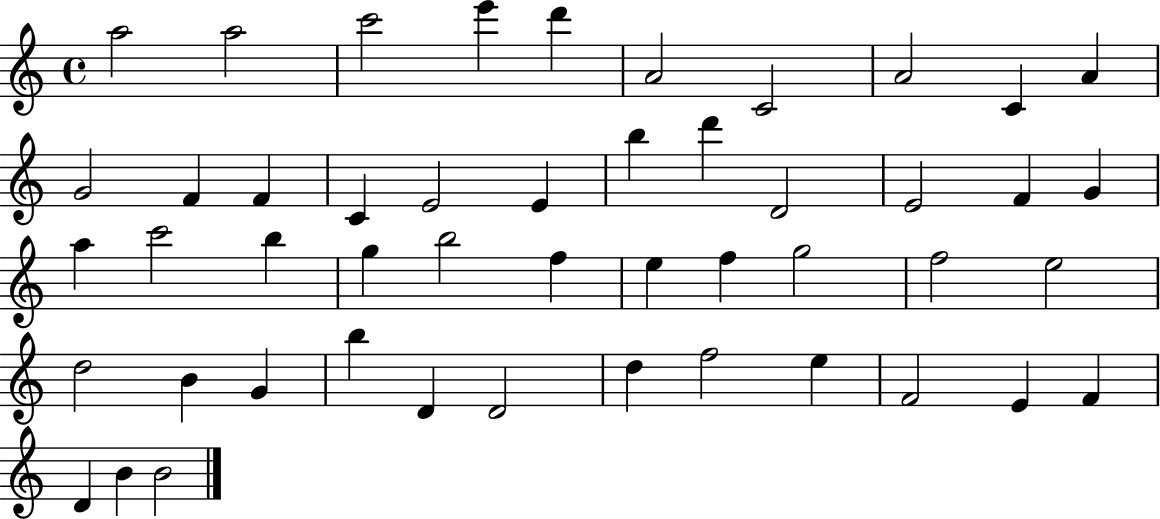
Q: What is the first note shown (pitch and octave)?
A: A5